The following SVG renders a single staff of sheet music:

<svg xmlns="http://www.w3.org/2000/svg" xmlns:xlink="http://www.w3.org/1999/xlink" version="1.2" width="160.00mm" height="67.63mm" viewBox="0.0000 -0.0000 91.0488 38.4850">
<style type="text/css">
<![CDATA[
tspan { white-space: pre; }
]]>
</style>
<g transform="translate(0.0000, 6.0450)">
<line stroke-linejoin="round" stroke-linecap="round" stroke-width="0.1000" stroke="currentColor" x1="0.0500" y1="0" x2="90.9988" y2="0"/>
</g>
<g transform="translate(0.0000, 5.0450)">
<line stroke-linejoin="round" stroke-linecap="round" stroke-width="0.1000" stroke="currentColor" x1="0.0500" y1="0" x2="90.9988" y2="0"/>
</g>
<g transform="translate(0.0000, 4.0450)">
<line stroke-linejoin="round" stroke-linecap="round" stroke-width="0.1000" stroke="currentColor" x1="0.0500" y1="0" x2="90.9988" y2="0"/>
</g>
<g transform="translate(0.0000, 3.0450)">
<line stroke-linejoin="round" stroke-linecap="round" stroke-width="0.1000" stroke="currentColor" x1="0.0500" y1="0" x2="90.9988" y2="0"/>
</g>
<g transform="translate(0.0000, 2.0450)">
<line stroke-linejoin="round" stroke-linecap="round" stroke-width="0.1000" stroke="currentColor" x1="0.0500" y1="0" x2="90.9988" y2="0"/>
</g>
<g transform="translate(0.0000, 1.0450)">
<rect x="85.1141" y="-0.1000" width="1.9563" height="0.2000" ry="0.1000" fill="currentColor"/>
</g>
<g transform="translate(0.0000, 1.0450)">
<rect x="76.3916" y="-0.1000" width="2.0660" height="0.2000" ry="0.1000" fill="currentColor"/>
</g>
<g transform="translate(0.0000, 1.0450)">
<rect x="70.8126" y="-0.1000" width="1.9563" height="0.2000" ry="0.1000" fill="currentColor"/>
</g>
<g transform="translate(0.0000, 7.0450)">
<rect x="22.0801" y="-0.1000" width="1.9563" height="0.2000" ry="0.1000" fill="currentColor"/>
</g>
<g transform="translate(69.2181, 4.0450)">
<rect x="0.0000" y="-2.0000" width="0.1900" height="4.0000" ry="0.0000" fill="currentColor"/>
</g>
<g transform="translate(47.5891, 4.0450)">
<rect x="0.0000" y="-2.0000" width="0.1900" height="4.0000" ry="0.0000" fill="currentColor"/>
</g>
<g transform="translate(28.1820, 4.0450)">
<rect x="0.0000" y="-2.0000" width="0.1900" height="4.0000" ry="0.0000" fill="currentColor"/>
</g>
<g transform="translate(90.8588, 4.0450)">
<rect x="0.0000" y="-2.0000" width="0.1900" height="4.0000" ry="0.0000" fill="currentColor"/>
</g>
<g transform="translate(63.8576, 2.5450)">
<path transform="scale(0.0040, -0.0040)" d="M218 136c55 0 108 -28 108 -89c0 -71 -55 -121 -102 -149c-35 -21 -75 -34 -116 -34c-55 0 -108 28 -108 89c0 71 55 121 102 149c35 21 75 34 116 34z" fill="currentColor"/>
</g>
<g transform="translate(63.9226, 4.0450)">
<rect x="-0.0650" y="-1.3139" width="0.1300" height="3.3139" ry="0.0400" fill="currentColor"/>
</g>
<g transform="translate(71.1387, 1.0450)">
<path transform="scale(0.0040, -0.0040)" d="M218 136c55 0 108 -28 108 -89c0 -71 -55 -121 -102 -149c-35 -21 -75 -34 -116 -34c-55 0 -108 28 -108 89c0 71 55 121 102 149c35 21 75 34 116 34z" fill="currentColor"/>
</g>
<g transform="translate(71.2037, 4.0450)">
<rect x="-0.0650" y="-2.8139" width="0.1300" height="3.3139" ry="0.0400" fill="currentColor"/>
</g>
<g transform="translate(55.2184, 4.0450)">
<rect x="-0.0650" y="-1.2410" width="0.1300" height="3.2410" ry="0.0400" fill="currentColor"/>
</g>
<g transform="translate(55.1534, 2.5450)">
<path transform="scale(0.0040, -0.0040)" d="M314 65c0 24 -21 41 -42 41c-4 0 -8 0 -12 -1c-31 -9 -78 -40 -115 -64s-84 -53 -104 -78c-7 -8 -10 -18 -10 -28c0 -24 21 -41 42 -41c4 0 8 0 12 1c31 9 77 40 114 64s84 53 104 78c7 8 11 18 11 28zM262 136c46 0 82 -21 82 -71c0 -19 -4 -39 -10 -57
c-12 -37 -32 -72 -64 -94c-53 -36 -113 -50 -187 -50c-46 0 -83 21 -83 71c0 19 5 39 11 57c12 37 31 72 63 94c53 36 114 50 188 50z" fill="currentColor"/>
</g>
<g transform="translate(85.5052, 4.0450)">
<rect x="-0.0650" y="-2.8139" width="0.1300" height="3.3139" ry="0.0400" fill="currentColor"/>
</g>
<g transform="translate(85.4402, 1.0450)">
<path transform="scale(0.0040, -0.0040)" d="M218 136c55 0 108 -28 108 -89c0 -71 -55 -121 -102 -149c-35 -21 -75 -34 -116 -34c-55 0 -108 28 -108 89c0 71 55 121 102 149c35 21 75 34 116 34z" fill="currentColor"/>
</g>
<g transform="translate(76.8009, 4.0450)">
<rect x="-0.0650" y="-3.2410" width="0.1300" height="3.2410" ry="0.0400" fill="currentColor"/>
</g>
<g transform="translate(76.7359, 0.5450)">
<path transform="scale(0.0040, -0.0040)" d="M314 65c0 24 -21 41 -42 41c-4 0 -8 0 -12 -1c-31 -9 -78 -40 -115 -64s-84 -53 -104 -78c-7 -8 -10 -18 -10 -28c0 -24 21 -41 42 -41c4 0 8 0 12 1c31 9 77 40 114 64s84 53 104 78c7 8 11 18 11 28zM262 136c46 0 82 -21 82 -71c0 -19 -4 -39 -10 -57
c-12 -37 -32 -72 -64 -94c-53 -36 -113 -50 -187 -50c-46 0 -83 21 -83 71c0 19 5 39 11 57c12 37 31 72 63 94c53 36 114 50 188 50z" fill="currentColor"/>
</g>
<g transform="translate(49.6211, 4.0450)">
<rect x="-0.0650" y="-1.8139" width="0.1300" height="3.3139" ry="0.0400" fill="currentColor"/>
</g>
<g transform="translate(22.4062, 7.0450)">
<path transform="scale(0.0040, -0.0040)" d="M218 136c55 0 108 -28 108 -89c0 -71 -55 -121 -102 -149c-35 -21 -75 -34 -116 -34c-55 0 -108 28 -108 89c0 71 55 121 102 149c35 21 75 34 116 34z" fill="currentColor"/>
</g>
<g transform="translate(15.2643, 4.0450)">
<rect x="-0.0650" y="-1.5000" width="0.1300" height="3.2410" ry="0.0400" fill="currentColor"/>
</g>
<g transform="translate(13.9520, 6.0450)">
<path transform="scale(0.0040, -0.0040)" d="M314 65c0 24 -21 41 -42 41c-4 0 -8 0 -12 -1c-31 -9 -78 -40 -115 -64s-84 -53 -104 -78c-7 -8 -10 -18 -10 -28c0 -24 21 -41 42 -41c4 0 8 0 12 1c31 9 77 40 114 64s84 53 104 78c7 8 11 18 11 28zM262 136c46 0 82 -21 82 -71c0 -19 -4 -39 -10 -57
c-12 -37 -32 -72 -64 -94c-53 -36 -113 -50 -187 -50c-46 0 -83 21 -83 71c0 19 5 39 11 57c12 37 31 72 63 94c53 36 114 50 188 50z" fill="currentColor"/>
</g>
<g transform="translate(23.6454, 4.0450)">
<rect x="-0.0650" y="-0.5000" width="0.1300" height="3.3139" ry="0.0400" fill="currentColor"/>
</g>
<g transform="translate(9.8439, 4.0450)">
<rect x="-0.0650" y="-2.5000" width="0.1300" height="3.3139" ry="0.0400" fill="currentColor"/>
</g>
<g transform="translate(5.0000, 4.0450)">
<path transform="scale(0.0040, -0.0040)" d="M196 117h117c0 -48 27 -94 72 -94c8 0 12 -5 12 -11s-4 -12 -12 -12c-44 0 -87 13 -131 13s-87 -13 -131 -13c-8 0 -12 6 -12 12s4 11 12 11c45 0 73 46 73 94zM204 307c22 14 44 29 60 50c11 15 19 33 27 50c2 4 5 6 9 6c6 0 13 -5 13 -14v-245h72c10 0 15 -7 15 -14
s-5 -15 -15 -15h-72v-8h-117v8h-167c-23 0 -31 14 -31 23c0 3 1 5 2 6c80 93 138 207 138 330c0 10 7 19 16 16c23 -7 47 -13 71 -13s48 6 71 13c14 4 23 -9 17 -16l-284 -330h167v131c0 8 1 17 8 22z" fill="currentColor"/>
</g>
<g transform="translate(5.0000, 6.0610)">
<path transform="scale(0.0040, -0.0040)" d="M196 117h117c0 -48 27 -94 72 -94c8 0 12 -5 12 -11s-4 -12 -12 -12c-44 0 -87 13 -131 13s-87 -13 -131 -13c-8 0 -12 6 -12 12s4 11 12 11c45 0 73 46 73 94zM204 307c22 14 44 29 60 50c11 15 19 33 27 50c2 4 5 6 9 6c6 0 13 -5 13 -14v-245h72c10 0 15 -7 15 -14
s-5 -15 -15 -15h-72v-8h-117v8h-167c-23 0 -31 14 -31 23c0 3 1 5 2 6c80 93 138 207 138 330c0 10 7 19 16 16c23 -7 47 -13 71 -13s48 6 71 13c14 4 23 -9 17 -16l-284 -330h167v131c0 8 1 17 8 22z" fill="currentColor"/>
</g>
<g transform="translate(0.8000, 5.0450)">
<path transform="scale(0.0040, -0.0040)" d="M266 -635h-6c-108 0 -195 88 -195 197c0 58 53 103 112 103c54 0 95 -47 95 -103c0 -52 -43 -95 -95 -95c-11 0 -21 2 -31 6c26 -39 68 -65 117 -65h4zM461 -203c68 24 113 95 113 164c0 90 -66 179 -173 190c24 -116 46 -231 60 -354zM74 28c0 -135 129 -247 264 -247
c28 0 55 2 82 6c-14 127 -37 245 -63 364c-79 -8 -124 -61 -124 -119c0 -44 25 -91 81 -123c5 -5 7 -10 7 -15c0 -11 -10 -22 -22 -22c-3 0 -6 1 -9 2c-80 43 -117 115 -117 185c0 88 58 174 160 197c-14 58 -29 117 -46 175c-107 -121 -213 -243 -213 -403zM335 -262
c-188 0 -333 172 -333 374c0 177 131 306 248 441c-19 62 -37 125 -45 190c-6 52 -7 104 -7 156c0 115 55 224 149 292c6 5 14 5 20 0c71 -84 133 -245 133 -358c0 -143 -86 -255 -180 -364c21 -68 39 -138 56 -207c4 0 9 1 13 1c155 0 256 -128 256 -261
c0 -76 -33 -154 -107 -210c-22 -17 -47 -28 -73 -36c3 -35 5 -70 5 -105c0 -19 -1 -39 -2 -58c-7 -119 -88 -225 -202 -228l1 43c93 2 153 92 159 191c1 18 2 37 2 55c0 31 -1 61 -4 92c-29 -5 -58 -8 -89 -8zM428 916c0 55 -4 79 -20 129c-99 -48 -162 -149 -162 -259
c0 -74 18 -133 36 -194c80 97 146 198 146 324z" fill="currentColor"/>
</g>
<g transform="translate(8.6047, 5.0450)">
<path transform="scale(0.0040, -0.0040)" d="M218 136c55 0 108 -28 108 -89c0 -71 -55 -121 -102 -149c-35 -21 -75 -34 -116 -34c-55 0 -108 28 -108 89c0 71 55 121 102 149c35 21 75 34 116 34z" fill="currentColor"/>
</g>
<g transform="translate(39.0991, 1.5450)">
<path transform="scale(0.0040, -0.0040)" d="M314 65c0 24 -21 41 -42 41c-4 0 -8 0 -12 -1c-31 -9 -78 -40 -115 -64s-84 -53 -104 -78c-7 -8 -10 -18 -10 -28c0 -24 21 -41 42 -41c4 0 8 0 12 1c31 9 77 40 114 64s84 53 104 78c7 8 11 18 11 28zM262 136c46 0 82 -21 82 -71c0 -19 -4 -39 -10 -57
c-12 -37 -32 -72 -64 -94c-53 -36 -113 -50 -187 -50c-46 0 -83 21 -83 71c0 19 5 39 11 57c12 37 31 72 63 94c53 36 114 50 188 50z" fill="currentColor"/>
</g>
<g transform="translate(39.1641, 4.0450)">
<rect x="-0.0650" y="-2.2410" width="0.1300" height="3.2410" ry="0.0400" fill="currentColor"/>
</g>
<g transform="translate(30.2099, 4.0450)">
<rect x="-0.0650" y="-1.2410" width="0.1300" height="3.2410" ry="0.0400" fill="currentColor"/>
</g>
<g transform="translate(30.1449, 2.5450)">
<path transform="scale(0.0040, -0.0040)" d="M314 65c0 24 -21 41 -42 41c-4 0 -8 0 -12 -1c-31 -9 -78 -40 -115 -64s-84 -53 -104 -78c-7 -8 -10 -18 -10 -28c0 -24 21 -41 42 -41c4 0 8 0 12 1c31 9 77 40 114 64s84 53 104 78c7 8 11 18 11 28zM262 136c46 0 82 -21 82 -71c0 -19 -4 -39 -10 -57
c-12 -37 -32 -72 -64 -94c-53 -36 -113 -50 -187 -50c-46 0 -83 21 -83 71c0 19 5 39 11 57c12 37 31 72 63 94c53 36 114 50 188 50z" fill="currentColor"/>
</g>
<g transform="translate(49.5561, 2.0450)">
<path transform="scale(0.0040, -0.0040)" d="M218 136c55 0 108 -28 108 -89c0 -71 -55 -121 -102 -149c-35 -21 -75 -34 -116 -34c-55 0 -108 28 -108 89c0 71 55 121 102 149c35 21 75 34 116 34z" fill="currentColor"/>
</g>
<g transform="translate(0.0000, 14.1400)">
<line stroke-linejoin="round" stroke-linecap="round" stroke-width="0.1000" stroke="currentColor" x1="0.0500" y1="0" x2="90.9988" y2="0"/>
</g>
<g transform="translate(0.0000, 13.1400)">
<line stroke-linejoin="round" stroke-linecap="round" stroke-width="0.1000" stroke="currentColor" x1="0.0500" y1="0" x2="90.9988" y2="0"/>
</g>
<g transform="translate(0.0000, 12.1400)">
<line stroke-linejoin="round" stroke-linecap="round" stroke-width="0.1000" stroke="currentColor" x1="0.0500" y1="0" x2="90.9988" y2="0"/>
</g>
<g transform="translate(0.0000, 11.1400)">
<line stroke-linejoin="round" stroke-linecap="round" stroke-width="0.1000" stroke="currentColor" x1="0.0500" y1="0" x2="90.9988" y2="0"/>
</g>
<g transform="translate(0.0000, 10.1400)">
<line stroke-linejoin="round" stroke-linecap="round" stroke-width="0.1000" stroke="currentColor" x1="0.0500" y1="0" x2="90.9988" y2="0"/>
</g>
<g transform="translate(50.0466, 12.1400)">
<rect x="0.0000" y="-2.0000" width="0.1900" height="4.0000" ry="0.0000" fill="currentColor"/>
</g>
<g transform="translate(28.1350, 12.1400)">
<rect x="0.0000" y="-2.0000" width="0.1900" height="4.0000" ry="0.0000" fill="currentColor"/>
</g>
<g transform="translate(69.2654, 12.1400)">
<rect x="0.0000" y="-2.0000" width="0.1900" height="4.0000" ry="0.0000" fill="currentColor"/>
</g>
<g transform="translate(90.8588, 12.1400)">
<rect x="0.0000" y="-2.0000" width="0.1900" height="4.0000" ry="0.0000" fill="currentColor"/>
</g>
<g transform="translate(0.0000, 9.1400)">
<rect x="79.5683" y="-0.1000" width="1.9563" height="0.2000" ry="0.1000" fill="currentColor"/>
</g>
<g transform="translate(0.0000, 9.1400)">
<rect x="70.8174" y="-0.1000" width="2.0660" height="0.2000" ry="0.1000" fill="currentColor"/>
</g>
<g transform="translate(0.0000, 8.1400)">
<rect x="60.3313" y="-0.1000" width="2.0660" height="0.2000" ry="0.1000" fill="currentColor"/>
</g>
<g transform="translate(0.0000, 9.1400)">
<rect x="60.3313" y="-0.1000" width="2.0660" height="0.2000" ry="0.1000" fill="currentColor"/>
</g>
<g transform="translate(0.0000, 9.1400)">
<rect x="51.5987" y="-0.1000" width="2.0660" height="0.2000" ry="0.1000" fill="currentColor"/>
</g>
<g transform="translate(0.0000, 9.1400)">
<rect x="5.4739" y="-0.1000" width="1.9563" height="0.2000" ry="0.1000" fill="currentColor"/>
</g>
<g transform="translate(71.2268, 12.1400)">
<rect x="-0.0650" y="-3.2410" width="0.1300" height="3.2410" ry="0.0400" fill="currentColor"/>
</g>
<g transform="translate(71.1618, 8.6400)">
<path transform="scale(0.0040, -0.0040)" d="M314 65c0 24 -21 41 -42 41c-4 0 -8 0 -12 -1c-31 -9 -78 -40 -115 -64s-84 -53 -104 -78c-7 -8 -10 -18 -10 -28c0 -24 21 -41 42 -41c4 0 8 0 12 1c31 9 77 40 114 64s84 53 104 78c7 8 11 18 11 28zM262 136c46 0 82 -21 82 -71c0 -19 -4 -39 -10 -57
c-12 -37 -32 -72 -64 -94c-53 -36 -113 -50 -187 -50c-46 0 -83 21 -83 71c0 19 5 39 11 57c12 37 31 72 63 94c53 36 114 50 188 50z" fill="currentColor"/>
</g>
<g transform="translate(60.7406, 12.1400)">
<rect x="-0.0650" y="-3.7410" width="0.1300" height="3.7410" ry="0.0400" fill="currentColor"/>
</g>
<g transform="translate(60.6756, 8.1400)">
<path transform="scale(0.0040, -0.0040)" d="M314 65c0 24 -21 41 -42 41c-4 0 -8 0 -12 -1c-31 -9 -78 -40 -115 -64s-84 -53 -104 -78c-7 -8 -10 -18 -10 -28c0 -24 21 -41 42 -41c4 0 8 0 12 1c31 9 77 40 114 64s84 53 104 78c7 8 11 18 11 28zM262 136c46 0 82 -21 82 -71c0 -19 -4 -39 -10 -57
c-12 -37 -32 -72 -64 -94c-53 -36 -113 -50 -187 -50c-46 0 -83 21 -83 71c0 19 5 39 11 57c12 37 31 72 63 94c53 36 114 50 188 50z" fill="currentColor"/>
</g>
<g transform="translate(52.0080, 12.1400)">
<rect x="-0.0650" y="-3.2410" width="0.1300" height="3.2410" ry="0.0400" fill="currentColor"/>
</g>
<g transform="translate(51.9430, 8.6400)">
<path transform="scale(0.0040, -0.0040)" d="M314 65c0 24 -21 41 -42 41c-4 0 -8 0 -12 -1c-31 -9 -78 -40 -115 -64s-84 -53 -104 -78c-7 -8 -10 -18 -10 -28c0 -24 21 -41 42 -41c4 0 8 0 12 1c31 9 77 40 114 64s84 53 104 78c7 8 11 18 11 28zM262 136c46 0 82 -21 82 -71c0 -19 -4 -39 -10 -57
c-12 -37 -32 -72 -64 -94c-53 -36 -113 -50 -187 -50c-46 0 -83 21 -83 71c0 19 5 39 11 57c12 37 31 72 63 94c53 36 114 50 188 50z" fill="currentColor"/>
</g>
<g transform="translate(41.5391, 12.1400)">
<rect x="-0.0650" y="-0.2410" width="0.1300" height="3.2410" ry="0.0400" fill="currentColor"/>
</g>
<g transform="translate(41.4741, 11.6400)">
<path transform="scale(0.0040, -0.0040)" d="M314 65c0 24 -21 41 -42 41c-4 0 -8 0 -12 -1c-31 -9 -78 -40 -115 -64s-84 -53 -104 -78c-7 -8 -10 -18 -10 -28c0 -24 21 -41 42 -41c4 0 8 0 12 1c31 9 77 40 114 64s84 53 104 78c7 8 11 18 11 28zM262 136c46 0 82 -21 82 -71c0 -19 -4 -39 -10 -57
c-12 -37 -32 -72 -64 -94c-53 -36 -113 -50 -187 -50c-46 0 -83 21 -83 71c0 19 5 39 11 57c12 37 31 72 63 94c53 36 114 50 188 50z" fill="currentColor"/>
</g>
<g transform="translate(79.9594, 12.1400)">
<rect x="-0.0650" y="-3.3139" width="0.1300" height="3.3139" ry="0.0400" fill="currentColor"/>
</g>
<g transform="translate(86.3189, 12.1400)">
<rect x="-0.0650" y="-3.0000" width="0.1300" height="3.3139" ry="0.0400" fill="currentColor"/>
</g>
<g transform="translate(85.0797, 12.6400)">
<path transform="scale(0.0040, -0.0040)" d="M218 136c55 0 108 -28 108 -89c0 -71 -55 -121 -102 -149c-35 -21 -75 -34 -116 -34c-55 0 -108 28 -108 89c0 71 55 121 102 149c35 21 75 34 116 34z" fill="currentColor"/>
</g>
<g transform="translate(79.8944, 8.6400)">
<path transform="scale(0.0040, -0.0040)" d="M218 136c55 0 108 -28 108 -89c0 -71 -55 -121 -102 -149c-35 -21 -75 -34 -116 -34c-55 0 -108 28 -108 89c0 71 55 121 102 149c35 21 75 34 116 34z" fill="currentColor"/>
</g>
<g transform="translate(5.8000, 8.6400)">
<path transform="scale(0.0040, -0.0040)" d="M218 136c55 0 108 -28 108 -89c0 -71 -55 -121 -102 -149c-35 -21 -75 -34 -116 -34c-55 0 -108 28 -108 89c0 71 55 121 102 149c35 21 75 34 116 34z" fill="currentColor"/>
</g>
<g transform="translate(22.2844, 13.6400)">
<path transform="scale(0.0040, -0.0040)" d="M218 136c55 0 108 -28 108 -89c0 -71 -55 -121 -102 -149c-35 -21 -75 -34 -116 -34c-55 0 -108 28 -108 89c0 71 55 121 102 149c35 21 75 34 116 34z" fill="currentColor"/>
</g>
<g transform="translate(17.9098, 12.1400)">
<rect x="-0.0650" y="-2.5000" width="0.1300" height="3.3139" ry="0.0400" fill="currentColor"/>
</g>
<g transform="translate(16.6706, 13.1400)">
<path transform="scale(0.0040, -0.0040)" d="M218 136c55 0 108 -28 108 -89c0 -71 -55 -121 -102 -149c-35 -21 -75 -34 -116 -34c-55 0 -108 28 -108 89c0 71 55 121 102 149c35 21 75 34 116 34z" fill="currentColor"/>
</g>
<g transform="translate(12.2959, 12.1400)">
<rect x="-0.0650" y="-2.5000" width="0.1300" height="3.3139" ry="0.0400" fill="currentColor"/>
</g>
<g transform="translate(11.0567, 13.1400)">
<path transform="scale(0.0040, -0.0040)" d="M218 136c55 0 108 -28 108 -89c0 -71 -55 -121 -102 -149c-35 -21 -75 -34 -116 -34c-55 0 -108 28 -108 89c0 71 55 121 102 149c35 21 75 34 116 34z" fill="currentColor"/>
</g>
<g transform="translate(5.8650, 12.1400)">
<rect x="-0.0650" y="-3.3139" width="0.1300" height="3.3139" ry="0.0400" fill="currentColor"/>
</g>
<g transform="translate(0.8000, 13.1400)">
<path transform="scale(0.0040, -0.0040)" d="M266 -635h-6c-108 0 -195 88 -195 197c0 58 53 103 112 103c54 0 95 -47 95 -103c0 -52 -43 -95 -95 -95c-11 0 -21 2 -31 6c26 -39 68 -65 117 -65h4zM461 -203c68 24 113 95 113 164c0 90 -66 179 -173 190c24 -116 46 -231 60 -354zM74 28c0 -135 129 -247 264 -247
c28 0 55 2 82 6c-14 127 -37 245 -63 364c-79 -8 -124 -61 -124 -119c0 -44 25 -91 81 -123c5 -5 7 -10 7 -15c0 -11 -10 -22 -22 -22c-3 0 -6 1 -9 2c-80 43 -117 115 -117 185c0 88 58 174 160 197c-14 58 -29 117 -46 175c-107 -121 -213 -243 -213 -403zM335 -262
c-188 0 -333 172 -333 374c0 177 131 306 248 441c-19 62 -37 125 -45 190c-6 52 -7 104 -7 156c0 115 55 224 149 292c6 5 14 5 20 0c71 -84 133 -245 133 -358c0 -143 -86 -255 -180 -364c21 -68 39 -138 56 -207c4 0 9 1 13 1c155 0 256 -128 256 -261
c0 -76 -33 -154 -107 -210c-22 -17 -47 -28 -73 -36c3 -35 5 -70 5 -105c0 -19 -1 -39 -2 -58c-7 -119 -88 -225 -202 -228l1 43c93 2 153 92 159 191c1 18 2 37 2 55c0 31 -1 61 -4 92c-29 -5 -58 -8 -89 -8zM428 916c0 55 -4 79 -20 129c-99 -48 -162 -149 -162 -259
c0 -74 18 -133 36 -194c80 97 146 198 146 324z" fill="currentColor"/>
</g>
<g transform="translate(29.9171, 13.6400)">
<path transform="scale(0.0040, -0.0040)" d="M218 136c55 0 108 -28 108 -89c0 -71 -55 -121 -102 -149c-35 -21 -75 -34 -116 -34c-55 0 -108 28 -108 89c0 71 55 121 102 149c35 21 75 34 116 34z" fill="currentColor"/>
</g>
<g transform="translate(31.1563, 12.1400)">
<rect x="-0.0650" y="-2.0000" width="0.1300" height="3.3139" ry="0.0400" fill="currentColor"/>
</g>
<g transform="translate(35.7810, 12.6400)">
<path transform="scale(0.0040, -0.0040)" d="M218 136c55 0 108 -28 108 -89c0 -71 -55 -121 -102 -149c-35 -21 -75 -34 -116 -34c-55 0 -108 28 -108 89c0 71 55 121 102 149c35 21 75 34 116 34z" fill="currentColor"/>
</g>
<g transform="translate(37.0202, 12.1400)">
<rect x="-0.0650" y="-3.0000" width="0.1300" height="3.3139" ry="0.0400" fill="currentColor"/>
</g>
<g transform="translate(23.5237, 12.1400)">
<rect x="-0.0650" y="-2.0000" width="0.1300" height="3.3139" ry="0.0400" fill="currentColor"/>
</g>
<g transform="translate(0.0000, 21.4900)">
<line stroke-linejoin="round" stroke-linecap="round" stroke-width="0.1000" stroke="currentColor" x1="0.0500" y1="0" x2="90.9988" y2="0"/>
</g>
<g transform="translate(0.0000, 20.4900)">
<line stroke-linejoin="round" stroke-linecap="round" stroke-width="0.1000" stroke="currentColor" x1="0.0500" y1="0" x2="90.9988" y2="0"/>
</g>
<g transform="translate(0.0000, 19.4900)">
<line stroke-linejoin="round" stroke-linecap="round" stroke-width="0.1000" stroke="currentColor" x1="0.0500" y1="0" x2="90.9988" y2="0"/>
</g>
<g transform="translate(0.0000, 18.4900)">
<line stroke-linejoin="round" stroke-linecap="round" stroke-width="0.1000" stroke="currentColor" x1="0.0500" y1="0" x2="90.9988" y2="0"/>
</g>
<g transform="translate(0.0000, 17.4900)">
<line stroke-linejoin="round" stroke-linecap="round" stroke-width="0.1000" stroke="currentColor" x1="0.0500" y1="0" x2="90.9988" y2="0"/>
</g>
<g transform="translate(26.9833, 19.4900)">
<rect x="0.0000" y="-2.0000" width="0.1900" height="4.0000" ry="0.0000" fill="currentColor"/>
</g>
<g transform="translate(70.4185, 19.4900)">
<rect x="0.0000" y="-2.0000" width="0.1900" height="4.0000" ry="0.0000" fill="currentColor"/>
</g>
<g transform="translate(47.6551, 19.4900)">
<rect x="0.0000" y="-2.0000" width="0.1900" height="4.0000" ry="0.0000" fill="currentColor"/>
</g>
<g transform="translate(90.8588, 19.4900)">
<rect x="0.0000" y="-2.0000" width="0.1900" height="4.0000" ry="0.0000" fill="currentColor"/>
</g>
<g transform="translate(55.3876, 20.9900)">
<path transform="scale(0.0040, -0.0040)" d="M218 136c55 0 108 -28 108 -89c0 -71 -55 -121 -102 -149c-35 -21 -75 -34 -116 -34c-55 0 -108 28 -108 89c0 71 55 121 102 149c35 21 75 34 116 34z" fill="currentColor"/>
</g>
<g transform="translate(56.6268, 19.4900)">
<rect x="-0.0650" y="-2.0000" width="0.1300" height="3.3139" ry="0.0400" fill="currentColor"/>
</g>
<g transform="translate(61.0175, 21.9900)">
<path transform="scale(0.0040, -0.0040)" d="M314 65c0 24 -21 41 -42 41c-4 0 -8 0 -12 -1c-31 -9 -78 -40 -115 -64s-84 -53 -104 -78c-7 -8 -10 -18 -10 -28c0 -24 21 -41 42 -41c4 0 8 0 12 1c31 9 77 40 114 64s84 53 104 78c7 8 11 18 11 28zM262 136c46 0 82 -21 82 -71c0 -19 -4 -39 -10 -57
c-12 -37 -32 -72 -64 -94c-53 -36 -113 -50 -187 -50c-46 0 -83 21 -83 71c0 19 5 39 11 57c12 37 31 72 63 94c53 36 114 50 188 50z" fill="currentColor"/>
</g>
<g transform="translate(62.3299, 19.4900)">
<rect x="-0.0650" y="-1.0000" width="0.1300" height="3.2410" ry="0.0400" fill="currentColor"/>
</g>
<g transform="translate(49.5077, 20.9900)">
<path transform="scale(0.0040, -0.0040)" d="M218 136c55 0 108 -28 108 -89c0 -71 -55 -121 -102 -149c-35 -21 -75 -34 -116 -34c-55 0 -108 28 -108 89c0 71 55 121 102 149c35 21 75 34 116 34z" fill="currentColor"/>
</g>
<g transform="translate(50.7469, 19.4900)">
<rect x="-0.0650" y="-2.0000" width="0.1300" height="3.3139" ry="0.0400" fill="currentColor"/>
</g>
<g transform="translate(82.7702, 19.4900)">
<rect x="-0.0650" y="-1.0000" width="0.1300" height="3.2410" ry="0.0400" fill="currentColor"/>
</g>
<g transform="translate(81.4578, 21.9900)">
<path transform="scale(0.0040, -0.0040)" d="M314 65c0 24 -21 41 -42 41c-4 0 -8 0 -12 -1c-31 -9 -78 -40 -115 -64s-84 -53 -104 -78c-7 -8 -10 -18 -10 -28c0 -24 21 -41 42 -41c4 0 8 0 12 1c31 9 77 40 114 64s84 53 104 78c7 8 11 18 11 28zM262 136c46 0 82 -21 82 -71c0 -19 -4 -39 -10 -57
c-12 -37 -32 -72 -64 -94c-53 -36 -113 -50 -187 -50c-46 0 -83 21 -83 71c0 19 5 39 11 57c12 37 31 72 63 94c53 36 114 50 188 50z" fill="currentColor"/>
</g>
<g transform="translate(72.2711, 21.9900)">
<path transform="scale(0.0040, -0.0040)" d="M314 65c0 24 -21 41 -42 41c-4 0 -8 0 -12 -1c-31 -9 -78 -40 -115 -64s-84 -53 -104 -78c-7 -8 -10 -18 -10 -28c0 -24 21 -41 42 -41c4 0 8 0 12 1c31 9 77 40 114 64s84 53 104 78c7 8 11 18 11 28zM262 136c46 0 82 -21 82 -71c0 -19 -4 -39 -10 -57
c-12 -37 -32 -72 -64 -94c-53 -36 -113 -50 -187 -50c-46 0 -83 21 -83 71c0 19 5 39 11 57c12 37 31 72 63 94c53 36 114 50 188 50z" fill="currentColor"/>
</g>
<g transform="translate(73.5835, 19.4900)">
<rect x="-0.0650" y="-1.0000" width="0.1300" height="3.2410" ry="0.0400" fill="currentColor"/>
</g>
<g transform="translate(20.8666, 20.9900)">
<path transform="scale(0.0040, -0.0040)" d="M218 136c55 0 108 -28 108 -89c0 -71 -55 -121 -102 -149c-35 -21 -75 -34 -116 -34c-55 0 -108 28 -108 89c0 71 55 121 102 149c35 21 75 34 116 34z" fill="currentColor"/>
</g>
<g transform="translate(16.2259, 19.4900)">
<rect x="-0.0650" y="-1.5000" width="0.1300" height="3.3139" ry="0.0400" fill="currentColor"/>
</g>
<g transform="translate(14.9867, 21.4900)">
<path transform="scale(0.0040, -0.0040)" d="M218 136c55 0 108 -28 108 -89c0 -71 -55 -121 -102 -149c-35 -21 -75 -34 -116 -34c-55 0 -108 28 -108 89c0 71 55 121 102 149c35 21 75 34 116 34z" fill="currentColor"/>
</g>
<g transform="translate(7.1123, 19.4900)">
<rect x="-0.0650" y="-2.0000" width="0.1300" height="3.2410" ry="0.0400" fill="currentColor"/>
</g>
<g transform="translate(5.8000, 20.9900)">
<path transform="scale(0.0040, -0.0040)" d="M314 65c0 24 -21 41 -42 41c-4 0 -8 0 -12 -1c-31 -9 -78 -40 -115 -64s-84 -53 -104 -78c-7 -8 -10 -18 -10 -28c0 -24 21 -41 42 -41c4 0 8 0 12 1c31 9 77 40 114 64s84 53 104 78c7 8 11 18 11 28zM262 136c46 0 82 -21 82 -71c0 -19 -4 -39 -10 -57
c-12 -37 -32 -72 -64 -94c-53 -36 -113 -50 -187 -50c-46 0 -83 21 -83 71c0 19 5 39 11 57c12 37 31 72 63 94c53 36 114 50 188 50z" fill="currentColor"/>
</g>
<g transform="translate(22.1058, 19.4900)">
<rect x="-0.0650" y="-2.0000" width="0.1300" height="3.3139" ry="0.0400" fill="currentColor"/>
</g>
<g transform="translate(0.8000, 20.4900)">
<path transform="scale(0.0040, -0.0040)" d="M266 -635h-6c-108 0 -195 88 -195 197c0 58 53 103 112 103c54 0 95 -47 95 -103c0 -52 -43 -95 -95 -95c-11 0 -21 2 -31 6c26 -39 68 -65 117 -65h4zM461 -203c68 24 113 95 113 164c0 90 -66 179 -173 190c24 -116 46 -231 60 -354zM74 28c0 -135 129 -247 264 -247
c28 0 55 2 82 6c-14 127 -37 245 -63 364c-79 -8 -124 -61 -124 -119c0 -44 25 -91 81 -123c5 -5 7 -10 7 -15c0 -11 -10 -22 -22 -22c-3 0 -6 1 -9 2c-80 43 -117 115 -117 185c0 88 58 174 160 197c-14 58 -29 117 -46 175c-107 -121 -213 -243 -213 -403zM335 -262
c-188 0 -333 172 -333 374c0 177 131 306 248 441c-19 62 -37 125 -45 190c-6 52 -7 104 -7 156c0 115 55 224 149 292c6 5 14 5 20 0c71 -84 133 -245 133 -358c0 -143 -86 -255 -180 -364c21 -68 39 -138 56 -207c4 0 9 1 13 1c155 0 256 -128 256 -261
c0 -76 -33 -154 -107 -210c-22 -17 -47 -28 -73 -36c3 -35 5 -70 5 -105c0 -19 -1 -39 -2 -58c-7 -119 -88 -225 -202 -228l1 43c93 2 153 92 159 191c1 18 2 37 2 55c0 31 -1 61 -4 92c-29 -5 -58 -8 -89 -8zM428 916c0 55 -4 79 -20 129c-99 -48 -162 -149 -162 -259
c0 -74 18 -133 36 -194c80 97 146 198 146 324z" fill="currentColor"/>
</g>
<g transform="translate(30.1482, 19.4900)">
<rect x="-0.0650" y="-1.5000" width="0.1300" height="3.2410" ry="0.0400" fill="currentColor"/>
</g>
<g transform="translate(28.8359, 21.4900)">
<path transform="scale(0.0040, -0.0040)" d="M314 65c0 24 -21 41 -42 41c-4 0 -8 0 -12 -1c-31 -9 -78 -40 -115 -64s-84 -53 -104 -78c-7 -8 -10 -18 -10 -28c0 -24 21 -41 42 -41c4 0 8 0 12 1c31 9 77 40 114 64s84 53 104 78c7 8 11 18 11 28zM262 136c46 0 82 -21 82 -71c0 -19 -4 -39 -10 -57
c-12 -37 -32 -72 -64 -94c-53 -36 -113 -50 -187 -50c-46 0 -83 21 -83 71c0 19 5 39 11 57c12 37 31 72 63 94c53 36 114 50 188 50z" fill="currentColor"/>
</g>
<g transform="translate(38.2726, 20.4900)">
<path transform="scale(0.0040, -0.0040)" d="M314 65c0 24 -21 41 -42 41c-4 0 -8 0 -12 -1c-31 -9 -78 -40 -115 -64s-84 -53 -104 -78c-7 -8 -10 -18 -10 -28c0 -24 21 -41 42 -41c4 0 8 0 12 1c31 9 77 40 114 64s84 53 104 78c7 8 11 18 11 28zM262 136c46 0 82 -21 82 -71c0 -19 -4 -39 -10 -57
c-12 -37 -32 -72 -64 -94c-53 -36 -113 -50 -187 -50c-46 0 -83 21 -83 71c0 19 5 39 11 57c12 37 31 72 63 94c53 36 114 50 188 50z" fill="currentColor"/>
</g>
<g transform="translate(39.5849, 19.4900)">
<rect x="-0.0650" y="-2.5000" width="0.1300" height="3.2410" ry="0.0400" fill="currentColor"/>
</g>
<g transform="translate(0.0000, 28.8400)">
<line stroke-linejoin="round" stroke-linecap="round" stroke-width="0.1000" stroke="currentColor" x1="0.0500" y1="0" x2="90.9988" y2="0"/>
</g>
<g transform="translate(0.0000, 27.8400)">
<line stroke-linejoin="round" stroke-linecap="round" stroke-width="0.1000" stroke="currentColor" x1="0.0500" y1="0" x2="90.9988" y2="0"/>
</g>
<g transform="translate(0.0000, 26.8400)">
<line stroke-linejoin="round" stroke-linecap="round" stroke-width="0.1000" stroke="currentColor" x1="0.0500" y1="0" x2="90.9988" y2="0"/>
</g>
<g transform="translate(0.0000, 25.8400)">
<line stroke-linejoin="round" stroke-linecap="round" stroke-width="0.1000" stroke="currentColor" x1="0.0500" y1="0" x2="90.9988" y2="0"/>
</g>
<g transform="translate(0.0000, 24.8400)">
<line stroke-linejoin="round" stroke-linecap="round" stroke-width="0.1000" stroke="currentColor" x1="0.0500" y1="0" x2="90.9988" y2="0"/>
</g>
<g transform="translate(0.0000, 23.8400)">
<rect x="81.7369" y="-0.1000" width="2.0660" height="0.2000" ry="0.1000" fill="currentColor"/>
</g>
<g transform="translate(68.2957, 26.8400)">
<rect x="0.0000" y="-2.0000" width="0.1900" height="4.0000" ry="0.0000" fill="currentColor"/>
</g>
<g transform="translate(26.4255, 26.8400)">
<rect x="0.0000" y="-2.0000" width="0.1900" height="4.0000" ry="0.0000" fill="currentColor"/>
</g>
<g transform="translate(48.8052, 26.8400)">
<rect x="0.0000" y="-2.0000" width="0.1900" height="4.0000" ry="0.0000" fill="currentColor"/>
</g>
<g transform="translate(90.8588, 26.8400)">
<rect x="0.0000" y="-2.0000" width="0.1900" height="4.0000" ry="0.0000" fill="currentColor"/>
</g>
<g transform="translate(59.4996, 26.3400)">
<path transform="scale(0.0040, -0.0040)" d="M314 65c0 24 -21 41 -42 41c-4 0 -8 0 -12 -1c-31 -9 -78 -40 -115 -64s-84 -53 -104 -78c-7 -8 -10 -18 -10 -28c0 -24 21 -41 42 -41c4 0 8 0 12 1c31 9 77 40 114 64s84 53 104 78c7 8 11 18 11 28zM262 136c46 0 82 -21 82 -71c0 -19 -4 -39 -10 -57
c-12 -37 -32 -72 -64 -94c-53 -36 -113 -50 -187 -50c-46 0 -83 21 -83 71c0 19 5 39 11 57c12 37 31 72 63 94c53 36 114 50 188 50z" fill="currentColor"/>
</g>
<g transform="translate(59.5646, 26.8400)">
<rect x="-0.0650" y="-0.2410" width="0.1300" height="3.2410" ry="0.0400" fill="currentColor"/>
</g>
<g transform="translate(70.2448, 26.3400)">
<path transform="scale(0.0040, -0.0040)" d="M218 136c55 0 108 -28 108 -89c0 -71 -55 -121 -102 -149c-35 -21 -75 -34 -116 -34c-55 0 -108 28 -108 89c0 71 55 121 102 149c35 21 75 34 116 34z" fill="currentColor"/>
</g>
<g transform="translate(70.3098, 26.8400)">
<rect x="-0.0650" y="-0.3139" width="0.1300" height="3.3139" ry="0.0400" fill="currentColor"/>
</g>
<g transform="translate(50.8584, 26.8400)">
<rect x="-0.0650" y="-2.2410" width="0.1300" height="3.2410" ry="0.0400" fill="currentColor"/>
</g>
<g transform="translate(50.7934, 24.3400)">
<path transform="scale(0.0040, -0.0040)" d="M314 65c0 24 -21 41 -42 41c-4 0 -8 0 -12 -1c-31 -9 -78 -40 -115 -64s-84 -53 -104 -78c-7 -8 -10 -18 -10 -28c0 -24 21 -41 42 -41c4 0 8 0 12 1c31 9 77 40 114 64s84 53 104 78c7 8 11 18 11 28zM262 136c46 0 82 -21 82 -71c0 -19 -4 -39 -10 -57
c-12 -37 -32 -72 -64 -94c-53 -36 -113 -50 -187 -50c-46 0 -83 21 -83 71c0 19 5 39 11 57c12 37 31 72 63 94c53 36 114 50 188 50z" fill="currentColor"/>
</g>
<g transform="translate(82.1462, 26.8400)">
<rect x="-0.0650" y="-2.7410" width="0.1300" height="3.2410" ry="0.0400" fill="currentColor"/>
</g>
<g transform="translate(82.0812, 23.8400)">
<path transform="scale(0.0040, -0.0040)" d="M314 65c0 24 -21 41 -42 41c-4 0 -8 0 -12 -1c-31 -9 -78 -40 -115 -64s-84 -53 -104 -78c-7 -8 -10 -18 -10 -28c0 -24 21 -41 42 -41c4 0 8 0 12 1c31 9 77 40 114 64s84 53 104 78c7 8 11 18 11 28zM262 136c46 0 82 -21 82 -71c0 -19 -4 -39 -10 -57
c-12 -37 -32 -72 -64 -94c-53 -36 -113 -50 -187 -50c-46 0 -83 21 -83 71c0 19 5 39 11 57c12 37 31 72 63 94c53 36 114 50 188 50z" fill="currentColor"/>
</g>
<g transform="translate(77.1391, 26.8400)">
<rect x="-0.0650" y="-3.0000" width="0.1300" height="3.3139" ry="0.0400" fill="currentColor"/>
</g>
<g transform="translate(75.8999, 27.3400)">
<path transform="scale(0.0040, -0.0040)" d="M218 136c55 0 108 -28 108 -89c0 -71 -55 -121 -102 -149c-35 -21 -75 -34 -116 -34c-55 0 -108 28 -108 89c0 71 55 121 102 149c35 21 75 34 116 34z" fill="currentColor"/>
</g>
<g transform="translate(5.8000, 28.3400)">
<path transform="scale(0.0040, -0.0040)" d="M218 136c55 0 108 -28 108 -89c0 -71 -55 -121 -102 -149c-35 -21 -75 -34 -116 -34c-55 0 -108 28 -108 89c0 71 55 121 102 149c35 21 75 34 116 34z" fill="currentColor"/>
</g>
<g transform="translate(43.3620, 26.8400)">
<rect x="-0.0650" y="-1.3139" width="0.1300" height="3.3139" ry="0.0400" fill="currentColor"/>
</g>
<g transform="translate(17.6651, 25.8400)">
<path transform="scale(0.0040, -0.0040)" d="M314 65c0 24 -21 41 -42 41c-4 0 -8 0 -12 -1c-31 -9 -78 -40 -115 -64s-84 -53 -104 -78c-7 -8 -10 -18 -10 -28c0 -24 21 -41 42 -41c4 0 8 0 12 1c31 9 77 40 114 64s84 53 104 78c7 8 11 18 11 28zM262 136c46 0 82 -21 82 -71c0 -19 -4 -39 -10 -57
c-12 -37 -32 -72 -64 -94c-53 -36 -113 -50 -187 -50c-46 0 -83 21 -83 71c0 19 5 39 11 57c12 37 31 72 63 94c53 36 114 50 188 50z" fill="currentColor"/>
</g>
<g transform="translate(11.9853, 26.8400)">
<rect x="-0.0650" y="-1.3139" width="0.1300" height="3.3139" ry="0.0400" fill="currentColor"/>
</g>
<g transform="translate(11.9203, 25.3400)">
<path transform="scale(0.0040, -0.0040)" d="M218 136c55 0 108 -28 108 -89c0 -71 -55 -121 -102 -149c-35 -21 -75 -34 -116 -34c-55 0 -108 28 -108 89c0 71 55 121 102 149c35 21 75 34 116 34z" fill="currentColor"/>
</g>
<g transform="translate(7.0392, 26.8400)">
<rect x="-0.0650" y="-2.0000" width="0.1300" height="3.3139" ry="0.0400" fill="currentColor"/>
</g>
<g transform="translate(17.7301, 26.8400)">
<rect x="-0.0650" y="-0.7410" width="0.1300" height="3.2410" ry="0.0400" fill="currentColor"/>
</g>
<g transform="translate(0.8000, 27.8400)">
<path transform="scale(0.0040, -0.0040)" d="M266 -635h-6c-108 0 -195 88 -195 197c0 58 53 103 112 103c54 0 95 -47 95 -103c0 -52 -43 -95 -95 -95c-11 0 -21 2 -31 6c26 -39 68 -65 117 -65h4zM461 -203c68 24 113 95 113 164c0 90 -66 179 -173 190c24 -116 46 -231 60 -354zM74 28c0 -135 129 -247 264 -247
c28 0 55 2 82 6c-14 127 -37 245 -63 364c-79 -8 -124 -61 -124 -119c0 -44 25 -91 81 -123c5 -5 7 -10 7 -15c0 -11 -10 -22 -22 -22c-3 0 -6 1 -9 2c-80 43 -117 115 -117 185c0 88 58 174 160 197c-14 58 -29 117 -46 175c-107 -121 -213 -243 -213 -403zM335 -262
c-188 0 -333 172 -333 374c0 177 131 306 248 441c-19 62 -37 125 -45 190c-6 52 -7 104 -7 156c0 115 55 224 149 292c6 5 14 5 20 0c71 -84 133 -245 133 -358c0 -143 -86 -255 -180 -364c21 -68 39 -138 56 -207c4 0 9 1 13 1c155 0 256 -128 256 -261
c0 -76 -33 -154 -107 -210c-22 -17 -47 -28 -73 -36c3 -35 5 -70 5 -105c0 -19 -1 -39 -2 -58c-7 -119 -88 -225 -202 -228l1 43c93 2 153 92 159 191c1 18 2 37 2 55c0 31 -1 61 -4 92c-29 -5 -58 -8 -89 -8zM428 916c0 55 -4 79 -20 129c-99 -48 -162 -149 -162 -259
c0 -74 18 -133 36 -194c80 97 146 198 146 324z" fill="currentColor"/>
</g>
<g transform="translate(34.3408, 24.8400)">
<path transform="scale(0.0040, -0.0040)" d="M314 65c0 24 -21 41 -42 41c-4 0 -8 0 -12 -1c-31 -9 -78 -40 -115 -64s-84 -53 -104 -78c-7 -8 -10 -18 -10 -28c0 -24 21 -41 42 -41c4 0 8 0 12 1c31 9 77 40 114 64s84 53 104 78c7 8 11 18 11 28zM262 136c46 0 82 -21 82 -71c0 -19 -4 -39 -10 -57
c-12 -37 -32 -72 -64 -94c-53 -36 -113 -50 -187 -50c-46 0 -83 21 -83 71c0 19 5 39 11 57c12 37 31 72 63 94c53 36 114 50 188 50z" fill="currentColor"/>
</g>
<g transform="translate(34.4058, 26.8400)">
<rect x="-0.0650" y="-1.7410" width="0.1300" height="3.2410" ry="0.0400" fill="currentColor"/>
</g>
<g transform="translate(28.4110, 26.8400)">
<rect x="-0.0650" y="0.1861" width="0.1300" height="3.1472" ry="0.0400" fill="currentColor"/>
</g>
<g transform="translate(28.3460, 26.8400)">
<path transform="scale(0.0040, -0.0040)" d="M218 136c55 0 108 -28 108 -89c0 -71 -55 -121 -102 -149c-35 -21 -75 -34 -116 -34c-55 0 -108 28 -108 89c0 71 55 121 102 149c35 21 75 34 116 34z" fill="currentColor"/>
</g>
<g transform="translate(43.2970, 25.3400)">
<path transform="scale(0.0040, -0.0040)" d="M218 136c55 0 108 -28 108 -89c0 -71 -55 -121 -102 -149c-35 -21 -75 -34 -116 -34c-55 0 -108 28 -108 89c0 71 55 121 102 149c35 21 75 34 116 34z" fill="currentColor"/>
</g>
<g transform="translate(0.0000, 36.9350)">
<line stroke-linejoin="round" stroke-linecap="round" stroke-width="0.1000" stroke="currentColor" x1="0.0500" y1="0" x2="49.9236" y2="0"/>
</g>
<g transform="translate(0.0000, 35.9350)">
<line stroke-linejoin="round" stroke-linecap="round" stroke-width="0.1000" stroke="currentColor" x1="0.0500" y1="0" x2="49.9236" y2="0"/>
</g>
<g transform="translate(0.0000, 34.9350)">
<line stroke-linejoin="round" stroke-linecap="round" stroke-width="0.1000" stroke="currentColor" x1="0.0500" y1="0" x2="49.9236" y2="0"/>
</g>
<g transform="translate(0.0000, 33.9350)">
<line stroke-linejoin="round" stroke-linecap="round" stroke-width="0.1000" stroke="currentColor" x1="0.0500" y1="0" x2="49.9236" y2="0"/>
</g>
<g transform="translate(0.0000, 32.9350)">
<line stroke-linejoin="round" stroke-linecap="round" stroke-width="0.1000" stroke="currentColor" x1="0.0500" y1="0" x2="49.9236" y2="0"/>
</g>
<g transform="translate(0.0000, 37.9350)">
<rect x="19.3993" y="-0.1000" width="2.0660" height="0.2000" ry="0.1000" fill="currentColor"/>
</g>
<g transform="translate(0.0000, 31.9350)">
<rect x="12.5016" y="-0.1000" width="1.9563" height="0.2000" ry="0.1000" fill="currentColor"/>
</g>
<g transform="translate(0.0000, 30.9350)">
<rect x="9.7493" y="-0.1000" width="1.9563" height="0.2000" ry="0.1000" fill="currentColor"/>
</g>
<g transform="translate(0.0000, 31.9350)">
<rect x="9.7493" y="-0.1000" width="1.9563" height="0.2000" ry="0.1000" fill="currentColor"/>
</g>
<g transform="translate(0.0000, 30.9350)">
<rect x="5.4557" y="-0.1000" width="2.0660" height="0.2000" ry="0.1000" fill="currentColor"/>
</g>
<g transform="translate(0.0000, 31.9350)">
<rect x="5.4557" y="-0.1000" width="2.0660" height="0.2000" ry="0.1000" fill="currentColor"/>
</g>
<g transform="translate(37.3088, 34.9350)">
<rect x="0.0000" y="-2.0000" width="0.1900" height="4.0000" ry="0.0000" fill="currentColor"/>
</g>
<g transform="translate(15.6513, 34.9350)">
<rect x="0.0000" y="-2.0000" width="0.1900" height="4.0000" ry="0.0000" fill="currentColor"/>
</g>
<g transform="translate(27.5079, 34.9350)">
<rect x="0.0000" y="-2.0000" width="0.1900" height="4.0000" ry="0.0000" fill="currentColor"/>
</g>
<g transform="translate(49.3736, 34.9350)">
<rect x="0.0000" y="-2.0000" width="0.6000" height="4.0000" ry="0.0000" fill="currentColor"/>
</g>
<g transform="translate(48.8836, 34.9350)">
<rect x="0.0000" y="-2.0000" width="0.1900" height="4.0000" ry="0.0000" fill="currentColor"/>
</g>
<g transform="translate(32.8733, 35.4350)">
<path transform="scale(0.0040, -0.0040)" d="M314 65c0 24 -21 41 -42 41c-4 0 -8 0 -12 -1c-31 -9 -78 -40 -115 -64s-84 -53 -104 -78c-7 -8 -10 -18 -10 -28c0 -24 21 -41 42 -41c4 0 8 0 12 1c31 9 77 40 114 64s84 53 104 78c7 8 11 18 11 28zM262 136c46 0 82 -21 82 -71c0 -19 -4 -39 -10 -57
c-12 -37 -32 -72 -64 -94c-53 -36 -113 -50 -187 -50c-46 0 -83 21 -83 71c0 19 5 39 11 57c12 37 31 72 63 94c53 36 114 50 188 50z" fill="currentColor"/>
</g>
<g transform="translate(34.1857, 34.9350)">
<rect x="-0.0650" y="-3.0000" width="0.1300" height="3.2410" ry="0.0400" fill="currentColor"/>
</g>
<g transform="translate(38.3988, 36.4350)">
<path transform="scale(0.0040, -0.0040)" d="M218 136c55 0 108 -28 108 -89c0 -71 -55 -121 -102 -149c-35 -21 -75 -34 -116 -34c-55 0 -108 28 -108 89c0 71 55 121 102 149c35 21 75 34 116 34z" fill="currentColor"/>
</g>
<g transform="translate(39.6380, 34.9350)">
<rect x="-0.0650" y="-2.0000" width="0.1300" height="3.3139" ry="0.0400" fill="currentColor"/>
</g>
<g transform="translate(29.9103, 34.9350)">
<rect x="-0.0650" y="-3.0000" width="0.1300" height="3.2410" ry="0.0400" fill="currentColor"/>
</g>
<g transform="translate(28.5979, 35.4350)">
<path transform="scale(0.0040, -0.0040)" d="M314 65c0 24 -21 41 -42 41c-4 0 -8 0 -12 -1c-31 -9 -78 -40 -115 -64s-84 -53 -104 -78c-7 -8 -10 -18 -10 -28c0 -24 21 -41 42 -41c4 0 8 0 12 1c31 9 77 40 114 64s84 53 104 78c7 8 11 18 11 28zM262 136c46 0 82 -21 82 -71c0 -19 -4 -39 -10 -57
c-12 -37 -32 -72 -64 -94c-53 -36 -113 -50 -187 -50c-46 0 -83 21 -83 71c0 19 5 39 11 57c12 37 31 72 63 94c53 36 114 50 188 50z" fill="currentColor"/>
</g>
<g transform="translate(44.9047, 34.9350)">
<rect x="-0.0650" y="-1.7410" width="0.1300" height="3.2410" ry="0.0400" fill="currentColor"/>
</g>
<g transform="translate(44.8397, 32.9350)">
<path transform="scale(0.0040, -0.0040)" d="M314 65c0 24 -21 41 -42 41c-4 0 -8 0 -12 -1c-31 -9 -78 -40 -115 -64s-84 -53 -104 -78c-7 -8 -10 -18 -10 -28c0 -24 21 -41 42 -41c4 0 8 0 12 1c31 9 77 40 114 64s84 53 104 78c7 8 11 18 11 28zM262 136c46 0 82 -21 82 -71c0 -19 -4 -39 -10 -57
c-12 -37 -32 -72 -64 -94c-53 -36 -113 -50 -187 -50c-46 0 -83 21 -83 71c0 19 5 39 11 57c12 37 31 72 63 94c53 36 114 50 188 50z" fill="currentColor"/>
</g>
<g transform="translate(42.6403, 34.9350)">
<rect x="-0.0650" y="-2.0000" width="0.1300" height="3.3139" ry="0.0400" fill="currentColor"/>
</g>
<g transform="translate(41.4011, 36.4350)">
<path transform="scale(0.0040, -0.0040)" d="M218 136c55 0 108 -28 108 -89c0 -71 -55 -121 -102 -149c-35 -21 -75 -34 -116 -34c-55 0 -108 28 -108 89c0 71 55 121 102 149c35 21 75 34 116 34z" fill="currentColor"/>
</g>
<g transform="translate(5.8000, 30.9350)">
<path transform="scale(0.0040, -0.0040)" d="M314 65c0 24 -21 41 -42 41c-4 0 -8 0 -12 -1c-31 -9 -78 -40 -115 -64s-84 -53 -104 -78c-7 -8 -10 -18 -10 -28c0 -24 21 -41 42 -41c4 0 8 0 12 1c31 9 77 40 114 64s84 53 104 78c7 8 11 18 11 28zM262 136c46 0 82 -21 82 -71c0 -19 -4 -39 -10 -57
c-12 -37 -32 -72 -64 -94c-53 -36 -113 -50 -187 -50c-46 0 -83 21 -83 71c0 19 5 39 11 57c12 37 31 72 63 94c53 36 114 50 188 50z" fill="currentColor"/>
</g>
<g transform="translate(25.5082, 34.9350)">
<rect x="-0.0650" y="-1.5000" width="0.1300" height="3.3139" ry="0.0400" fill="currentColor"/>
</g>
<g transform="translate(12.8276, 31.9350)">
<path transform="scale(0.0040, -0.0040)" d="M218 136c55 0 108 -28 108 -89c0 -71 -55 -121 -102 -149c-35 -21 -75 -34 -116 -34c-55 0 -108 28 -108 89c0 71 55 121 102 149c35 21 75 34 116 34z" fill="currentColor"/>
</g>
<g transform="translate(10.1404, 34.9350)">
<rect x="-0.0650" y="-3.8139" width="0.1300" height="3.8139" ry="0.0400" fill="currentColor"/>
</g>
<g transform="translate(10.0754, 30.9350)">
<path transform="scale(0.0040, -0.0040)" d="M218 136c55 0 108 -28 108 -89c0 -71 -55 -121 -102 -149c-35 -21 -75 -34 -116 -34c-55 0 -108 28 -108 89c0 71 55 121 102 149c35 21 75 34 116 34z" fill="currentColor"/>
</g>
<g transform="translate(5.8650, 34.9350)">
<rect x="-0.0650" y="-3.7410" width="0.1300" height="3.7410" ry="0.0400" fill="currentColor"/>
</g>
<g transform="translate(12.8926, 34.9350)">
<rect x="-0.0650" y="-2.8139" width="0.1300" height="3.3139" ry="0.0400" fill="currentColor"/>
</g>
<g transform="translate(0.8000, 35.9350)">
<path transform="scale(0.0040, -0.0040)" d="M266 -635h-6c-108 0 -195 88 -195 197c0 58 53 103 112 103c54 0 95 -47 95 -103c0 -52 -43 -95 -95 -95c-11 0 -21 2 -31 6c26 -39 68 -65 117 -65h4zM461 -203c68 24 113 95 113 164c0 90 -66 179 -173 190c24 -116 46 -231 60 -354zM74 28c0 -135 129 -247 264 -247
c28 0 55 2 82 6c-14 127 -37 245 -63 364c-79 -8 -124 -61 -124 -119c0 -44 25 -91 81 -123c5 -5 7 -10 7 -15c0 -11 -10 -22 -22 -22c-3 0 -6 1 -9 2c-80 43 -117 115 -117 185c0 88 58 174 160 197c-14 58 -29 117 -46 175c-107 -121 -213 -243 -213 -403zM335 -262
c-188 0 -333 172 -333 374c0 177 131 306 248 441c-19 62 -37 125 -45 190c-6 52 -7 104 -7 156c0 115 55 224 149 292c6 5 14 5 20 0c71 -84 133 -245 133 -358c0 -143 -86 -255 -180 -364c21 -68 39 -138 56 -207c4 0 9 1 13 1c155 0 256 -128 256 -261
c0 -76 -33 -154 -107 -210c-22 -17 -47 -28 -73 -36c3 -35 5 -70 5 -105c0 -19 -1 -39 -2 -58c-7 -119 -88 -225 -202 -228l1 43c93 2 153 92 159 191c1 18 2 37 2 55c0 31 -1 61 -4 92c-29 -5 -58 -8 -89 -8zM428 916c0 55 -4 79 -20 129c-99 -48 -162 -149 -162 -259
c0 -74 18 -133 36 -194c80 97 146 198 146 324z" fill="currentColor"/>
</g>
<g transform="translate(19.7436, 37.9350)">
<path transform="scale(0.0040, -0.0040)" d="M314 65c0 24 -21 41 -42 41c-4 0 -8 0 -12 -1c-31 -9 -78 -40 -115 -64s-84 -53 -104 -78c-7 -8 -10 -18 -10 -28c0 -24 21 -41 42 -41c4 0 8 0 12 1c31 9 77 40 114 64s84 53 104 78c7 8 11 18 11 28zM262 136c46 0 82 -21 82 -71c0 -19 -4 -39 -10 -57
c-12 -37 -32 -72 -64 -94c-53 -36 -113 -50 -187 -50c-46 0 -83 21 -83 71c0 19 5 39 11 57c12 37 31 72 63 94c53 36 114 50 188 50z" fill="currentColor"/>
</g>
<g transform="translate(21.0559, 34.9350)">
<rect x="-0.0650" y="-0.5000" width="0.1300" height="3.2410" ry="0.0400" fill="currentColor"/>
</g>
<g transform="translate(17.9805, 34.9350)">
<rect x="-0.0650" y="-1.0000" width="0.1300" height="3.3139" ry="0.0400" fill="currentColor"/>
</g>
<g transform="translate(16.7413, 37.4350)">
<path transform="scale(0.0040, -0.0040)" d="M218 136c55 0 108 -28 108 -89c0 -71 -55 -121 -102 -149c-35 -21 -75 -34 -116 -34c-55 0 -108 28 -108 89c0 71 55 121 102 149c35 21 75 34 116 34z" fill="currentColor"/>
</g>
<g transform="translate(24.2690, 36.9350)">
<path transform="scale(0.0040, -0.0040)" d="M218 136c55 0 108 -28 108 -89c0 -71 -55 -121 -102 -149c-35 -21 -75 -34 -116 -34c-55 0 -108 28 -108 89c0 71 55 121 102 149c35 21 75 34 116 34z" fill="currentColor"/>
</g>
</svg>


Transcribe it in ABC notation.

X:1
T:
M:4/4
L:1/8
K:C
G2 E4 C2 | e4 g4 | f2 e4 e2 | a2 b4 a2 |
b2 G2 G2 F2 | F2 A2 c4 | b4 c'4 | b4 b2 A2 |
F4 E2 F2 | E4 G4 | F2 F2 D4 | D4 D4 |
F2 e2 d4 | B2 f4 e2 | g4 c4 | c2 A2 a4 |
c'4 c'2 a2 | D2 C4 E2 | A4 A4 | F2 F2 f4 |]